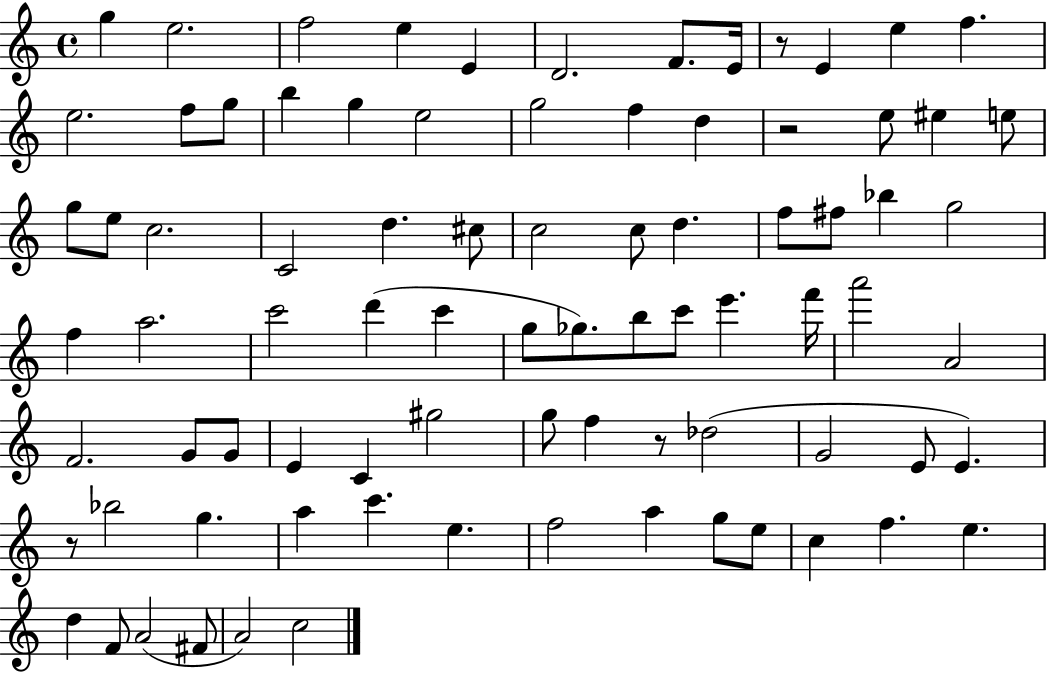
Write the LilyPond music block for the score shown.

{
  \clef treble
  \time 4/4
  \defaultTimeSignature
  \key c \major
  g''4 e''2. | f''2 e''4 e'4 | d'2. f'8. e'16 | r8 e'4 e''4 f''4. | \break e''2. f''8 g''8 | b''4 g''4 e''2 | g''2 f''4 d''4 | r2 e''8 eis''4 e''8 | \break g''8 e''8 c''2. | c'2 d''4. cis''8 | c''2 c''8 d''4. | f''8 fis''8 bes''4 g''2 | \break f''4 a''2. | c'''2 d'''4( c'''4 | g''8 ges''8.) b''8 c'''8 e'''4. f'''16 | a'''2 a'2 | \break f'2. g'8 g'8 | e'4 c'4 gis''2 | g''8 f''4 r8 des''2( | g'2 e'8 e'4.) | \break r8 bes''2 g''4. | a''4 c'''4. e''4. | f''2 a''4 g''8 e''8 | c''4 f''4. e''4. | \break d''4 f'8 a'2( fis'8 | a'2) c''2 | \bar "|."
}